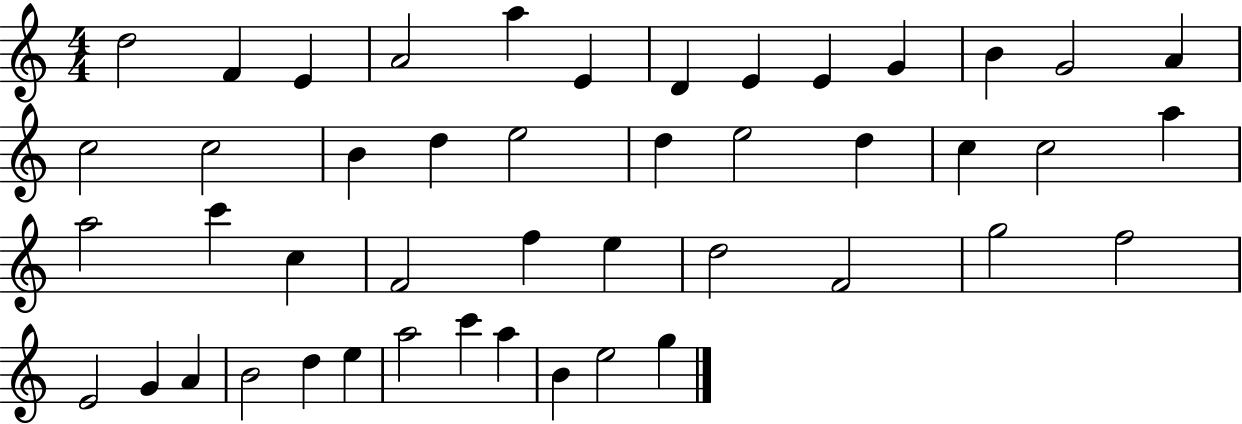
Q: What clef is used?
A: treble